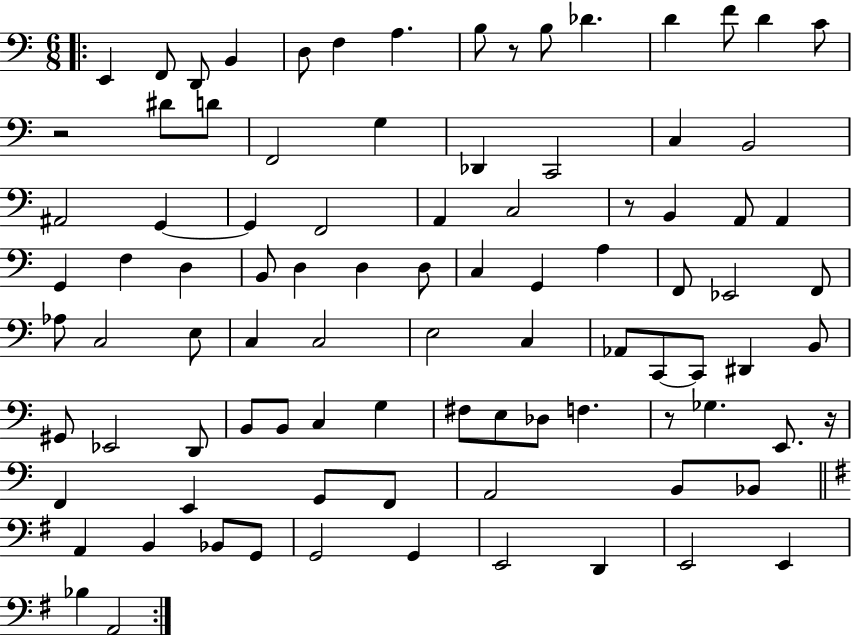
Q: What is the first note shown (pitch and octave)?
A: E2